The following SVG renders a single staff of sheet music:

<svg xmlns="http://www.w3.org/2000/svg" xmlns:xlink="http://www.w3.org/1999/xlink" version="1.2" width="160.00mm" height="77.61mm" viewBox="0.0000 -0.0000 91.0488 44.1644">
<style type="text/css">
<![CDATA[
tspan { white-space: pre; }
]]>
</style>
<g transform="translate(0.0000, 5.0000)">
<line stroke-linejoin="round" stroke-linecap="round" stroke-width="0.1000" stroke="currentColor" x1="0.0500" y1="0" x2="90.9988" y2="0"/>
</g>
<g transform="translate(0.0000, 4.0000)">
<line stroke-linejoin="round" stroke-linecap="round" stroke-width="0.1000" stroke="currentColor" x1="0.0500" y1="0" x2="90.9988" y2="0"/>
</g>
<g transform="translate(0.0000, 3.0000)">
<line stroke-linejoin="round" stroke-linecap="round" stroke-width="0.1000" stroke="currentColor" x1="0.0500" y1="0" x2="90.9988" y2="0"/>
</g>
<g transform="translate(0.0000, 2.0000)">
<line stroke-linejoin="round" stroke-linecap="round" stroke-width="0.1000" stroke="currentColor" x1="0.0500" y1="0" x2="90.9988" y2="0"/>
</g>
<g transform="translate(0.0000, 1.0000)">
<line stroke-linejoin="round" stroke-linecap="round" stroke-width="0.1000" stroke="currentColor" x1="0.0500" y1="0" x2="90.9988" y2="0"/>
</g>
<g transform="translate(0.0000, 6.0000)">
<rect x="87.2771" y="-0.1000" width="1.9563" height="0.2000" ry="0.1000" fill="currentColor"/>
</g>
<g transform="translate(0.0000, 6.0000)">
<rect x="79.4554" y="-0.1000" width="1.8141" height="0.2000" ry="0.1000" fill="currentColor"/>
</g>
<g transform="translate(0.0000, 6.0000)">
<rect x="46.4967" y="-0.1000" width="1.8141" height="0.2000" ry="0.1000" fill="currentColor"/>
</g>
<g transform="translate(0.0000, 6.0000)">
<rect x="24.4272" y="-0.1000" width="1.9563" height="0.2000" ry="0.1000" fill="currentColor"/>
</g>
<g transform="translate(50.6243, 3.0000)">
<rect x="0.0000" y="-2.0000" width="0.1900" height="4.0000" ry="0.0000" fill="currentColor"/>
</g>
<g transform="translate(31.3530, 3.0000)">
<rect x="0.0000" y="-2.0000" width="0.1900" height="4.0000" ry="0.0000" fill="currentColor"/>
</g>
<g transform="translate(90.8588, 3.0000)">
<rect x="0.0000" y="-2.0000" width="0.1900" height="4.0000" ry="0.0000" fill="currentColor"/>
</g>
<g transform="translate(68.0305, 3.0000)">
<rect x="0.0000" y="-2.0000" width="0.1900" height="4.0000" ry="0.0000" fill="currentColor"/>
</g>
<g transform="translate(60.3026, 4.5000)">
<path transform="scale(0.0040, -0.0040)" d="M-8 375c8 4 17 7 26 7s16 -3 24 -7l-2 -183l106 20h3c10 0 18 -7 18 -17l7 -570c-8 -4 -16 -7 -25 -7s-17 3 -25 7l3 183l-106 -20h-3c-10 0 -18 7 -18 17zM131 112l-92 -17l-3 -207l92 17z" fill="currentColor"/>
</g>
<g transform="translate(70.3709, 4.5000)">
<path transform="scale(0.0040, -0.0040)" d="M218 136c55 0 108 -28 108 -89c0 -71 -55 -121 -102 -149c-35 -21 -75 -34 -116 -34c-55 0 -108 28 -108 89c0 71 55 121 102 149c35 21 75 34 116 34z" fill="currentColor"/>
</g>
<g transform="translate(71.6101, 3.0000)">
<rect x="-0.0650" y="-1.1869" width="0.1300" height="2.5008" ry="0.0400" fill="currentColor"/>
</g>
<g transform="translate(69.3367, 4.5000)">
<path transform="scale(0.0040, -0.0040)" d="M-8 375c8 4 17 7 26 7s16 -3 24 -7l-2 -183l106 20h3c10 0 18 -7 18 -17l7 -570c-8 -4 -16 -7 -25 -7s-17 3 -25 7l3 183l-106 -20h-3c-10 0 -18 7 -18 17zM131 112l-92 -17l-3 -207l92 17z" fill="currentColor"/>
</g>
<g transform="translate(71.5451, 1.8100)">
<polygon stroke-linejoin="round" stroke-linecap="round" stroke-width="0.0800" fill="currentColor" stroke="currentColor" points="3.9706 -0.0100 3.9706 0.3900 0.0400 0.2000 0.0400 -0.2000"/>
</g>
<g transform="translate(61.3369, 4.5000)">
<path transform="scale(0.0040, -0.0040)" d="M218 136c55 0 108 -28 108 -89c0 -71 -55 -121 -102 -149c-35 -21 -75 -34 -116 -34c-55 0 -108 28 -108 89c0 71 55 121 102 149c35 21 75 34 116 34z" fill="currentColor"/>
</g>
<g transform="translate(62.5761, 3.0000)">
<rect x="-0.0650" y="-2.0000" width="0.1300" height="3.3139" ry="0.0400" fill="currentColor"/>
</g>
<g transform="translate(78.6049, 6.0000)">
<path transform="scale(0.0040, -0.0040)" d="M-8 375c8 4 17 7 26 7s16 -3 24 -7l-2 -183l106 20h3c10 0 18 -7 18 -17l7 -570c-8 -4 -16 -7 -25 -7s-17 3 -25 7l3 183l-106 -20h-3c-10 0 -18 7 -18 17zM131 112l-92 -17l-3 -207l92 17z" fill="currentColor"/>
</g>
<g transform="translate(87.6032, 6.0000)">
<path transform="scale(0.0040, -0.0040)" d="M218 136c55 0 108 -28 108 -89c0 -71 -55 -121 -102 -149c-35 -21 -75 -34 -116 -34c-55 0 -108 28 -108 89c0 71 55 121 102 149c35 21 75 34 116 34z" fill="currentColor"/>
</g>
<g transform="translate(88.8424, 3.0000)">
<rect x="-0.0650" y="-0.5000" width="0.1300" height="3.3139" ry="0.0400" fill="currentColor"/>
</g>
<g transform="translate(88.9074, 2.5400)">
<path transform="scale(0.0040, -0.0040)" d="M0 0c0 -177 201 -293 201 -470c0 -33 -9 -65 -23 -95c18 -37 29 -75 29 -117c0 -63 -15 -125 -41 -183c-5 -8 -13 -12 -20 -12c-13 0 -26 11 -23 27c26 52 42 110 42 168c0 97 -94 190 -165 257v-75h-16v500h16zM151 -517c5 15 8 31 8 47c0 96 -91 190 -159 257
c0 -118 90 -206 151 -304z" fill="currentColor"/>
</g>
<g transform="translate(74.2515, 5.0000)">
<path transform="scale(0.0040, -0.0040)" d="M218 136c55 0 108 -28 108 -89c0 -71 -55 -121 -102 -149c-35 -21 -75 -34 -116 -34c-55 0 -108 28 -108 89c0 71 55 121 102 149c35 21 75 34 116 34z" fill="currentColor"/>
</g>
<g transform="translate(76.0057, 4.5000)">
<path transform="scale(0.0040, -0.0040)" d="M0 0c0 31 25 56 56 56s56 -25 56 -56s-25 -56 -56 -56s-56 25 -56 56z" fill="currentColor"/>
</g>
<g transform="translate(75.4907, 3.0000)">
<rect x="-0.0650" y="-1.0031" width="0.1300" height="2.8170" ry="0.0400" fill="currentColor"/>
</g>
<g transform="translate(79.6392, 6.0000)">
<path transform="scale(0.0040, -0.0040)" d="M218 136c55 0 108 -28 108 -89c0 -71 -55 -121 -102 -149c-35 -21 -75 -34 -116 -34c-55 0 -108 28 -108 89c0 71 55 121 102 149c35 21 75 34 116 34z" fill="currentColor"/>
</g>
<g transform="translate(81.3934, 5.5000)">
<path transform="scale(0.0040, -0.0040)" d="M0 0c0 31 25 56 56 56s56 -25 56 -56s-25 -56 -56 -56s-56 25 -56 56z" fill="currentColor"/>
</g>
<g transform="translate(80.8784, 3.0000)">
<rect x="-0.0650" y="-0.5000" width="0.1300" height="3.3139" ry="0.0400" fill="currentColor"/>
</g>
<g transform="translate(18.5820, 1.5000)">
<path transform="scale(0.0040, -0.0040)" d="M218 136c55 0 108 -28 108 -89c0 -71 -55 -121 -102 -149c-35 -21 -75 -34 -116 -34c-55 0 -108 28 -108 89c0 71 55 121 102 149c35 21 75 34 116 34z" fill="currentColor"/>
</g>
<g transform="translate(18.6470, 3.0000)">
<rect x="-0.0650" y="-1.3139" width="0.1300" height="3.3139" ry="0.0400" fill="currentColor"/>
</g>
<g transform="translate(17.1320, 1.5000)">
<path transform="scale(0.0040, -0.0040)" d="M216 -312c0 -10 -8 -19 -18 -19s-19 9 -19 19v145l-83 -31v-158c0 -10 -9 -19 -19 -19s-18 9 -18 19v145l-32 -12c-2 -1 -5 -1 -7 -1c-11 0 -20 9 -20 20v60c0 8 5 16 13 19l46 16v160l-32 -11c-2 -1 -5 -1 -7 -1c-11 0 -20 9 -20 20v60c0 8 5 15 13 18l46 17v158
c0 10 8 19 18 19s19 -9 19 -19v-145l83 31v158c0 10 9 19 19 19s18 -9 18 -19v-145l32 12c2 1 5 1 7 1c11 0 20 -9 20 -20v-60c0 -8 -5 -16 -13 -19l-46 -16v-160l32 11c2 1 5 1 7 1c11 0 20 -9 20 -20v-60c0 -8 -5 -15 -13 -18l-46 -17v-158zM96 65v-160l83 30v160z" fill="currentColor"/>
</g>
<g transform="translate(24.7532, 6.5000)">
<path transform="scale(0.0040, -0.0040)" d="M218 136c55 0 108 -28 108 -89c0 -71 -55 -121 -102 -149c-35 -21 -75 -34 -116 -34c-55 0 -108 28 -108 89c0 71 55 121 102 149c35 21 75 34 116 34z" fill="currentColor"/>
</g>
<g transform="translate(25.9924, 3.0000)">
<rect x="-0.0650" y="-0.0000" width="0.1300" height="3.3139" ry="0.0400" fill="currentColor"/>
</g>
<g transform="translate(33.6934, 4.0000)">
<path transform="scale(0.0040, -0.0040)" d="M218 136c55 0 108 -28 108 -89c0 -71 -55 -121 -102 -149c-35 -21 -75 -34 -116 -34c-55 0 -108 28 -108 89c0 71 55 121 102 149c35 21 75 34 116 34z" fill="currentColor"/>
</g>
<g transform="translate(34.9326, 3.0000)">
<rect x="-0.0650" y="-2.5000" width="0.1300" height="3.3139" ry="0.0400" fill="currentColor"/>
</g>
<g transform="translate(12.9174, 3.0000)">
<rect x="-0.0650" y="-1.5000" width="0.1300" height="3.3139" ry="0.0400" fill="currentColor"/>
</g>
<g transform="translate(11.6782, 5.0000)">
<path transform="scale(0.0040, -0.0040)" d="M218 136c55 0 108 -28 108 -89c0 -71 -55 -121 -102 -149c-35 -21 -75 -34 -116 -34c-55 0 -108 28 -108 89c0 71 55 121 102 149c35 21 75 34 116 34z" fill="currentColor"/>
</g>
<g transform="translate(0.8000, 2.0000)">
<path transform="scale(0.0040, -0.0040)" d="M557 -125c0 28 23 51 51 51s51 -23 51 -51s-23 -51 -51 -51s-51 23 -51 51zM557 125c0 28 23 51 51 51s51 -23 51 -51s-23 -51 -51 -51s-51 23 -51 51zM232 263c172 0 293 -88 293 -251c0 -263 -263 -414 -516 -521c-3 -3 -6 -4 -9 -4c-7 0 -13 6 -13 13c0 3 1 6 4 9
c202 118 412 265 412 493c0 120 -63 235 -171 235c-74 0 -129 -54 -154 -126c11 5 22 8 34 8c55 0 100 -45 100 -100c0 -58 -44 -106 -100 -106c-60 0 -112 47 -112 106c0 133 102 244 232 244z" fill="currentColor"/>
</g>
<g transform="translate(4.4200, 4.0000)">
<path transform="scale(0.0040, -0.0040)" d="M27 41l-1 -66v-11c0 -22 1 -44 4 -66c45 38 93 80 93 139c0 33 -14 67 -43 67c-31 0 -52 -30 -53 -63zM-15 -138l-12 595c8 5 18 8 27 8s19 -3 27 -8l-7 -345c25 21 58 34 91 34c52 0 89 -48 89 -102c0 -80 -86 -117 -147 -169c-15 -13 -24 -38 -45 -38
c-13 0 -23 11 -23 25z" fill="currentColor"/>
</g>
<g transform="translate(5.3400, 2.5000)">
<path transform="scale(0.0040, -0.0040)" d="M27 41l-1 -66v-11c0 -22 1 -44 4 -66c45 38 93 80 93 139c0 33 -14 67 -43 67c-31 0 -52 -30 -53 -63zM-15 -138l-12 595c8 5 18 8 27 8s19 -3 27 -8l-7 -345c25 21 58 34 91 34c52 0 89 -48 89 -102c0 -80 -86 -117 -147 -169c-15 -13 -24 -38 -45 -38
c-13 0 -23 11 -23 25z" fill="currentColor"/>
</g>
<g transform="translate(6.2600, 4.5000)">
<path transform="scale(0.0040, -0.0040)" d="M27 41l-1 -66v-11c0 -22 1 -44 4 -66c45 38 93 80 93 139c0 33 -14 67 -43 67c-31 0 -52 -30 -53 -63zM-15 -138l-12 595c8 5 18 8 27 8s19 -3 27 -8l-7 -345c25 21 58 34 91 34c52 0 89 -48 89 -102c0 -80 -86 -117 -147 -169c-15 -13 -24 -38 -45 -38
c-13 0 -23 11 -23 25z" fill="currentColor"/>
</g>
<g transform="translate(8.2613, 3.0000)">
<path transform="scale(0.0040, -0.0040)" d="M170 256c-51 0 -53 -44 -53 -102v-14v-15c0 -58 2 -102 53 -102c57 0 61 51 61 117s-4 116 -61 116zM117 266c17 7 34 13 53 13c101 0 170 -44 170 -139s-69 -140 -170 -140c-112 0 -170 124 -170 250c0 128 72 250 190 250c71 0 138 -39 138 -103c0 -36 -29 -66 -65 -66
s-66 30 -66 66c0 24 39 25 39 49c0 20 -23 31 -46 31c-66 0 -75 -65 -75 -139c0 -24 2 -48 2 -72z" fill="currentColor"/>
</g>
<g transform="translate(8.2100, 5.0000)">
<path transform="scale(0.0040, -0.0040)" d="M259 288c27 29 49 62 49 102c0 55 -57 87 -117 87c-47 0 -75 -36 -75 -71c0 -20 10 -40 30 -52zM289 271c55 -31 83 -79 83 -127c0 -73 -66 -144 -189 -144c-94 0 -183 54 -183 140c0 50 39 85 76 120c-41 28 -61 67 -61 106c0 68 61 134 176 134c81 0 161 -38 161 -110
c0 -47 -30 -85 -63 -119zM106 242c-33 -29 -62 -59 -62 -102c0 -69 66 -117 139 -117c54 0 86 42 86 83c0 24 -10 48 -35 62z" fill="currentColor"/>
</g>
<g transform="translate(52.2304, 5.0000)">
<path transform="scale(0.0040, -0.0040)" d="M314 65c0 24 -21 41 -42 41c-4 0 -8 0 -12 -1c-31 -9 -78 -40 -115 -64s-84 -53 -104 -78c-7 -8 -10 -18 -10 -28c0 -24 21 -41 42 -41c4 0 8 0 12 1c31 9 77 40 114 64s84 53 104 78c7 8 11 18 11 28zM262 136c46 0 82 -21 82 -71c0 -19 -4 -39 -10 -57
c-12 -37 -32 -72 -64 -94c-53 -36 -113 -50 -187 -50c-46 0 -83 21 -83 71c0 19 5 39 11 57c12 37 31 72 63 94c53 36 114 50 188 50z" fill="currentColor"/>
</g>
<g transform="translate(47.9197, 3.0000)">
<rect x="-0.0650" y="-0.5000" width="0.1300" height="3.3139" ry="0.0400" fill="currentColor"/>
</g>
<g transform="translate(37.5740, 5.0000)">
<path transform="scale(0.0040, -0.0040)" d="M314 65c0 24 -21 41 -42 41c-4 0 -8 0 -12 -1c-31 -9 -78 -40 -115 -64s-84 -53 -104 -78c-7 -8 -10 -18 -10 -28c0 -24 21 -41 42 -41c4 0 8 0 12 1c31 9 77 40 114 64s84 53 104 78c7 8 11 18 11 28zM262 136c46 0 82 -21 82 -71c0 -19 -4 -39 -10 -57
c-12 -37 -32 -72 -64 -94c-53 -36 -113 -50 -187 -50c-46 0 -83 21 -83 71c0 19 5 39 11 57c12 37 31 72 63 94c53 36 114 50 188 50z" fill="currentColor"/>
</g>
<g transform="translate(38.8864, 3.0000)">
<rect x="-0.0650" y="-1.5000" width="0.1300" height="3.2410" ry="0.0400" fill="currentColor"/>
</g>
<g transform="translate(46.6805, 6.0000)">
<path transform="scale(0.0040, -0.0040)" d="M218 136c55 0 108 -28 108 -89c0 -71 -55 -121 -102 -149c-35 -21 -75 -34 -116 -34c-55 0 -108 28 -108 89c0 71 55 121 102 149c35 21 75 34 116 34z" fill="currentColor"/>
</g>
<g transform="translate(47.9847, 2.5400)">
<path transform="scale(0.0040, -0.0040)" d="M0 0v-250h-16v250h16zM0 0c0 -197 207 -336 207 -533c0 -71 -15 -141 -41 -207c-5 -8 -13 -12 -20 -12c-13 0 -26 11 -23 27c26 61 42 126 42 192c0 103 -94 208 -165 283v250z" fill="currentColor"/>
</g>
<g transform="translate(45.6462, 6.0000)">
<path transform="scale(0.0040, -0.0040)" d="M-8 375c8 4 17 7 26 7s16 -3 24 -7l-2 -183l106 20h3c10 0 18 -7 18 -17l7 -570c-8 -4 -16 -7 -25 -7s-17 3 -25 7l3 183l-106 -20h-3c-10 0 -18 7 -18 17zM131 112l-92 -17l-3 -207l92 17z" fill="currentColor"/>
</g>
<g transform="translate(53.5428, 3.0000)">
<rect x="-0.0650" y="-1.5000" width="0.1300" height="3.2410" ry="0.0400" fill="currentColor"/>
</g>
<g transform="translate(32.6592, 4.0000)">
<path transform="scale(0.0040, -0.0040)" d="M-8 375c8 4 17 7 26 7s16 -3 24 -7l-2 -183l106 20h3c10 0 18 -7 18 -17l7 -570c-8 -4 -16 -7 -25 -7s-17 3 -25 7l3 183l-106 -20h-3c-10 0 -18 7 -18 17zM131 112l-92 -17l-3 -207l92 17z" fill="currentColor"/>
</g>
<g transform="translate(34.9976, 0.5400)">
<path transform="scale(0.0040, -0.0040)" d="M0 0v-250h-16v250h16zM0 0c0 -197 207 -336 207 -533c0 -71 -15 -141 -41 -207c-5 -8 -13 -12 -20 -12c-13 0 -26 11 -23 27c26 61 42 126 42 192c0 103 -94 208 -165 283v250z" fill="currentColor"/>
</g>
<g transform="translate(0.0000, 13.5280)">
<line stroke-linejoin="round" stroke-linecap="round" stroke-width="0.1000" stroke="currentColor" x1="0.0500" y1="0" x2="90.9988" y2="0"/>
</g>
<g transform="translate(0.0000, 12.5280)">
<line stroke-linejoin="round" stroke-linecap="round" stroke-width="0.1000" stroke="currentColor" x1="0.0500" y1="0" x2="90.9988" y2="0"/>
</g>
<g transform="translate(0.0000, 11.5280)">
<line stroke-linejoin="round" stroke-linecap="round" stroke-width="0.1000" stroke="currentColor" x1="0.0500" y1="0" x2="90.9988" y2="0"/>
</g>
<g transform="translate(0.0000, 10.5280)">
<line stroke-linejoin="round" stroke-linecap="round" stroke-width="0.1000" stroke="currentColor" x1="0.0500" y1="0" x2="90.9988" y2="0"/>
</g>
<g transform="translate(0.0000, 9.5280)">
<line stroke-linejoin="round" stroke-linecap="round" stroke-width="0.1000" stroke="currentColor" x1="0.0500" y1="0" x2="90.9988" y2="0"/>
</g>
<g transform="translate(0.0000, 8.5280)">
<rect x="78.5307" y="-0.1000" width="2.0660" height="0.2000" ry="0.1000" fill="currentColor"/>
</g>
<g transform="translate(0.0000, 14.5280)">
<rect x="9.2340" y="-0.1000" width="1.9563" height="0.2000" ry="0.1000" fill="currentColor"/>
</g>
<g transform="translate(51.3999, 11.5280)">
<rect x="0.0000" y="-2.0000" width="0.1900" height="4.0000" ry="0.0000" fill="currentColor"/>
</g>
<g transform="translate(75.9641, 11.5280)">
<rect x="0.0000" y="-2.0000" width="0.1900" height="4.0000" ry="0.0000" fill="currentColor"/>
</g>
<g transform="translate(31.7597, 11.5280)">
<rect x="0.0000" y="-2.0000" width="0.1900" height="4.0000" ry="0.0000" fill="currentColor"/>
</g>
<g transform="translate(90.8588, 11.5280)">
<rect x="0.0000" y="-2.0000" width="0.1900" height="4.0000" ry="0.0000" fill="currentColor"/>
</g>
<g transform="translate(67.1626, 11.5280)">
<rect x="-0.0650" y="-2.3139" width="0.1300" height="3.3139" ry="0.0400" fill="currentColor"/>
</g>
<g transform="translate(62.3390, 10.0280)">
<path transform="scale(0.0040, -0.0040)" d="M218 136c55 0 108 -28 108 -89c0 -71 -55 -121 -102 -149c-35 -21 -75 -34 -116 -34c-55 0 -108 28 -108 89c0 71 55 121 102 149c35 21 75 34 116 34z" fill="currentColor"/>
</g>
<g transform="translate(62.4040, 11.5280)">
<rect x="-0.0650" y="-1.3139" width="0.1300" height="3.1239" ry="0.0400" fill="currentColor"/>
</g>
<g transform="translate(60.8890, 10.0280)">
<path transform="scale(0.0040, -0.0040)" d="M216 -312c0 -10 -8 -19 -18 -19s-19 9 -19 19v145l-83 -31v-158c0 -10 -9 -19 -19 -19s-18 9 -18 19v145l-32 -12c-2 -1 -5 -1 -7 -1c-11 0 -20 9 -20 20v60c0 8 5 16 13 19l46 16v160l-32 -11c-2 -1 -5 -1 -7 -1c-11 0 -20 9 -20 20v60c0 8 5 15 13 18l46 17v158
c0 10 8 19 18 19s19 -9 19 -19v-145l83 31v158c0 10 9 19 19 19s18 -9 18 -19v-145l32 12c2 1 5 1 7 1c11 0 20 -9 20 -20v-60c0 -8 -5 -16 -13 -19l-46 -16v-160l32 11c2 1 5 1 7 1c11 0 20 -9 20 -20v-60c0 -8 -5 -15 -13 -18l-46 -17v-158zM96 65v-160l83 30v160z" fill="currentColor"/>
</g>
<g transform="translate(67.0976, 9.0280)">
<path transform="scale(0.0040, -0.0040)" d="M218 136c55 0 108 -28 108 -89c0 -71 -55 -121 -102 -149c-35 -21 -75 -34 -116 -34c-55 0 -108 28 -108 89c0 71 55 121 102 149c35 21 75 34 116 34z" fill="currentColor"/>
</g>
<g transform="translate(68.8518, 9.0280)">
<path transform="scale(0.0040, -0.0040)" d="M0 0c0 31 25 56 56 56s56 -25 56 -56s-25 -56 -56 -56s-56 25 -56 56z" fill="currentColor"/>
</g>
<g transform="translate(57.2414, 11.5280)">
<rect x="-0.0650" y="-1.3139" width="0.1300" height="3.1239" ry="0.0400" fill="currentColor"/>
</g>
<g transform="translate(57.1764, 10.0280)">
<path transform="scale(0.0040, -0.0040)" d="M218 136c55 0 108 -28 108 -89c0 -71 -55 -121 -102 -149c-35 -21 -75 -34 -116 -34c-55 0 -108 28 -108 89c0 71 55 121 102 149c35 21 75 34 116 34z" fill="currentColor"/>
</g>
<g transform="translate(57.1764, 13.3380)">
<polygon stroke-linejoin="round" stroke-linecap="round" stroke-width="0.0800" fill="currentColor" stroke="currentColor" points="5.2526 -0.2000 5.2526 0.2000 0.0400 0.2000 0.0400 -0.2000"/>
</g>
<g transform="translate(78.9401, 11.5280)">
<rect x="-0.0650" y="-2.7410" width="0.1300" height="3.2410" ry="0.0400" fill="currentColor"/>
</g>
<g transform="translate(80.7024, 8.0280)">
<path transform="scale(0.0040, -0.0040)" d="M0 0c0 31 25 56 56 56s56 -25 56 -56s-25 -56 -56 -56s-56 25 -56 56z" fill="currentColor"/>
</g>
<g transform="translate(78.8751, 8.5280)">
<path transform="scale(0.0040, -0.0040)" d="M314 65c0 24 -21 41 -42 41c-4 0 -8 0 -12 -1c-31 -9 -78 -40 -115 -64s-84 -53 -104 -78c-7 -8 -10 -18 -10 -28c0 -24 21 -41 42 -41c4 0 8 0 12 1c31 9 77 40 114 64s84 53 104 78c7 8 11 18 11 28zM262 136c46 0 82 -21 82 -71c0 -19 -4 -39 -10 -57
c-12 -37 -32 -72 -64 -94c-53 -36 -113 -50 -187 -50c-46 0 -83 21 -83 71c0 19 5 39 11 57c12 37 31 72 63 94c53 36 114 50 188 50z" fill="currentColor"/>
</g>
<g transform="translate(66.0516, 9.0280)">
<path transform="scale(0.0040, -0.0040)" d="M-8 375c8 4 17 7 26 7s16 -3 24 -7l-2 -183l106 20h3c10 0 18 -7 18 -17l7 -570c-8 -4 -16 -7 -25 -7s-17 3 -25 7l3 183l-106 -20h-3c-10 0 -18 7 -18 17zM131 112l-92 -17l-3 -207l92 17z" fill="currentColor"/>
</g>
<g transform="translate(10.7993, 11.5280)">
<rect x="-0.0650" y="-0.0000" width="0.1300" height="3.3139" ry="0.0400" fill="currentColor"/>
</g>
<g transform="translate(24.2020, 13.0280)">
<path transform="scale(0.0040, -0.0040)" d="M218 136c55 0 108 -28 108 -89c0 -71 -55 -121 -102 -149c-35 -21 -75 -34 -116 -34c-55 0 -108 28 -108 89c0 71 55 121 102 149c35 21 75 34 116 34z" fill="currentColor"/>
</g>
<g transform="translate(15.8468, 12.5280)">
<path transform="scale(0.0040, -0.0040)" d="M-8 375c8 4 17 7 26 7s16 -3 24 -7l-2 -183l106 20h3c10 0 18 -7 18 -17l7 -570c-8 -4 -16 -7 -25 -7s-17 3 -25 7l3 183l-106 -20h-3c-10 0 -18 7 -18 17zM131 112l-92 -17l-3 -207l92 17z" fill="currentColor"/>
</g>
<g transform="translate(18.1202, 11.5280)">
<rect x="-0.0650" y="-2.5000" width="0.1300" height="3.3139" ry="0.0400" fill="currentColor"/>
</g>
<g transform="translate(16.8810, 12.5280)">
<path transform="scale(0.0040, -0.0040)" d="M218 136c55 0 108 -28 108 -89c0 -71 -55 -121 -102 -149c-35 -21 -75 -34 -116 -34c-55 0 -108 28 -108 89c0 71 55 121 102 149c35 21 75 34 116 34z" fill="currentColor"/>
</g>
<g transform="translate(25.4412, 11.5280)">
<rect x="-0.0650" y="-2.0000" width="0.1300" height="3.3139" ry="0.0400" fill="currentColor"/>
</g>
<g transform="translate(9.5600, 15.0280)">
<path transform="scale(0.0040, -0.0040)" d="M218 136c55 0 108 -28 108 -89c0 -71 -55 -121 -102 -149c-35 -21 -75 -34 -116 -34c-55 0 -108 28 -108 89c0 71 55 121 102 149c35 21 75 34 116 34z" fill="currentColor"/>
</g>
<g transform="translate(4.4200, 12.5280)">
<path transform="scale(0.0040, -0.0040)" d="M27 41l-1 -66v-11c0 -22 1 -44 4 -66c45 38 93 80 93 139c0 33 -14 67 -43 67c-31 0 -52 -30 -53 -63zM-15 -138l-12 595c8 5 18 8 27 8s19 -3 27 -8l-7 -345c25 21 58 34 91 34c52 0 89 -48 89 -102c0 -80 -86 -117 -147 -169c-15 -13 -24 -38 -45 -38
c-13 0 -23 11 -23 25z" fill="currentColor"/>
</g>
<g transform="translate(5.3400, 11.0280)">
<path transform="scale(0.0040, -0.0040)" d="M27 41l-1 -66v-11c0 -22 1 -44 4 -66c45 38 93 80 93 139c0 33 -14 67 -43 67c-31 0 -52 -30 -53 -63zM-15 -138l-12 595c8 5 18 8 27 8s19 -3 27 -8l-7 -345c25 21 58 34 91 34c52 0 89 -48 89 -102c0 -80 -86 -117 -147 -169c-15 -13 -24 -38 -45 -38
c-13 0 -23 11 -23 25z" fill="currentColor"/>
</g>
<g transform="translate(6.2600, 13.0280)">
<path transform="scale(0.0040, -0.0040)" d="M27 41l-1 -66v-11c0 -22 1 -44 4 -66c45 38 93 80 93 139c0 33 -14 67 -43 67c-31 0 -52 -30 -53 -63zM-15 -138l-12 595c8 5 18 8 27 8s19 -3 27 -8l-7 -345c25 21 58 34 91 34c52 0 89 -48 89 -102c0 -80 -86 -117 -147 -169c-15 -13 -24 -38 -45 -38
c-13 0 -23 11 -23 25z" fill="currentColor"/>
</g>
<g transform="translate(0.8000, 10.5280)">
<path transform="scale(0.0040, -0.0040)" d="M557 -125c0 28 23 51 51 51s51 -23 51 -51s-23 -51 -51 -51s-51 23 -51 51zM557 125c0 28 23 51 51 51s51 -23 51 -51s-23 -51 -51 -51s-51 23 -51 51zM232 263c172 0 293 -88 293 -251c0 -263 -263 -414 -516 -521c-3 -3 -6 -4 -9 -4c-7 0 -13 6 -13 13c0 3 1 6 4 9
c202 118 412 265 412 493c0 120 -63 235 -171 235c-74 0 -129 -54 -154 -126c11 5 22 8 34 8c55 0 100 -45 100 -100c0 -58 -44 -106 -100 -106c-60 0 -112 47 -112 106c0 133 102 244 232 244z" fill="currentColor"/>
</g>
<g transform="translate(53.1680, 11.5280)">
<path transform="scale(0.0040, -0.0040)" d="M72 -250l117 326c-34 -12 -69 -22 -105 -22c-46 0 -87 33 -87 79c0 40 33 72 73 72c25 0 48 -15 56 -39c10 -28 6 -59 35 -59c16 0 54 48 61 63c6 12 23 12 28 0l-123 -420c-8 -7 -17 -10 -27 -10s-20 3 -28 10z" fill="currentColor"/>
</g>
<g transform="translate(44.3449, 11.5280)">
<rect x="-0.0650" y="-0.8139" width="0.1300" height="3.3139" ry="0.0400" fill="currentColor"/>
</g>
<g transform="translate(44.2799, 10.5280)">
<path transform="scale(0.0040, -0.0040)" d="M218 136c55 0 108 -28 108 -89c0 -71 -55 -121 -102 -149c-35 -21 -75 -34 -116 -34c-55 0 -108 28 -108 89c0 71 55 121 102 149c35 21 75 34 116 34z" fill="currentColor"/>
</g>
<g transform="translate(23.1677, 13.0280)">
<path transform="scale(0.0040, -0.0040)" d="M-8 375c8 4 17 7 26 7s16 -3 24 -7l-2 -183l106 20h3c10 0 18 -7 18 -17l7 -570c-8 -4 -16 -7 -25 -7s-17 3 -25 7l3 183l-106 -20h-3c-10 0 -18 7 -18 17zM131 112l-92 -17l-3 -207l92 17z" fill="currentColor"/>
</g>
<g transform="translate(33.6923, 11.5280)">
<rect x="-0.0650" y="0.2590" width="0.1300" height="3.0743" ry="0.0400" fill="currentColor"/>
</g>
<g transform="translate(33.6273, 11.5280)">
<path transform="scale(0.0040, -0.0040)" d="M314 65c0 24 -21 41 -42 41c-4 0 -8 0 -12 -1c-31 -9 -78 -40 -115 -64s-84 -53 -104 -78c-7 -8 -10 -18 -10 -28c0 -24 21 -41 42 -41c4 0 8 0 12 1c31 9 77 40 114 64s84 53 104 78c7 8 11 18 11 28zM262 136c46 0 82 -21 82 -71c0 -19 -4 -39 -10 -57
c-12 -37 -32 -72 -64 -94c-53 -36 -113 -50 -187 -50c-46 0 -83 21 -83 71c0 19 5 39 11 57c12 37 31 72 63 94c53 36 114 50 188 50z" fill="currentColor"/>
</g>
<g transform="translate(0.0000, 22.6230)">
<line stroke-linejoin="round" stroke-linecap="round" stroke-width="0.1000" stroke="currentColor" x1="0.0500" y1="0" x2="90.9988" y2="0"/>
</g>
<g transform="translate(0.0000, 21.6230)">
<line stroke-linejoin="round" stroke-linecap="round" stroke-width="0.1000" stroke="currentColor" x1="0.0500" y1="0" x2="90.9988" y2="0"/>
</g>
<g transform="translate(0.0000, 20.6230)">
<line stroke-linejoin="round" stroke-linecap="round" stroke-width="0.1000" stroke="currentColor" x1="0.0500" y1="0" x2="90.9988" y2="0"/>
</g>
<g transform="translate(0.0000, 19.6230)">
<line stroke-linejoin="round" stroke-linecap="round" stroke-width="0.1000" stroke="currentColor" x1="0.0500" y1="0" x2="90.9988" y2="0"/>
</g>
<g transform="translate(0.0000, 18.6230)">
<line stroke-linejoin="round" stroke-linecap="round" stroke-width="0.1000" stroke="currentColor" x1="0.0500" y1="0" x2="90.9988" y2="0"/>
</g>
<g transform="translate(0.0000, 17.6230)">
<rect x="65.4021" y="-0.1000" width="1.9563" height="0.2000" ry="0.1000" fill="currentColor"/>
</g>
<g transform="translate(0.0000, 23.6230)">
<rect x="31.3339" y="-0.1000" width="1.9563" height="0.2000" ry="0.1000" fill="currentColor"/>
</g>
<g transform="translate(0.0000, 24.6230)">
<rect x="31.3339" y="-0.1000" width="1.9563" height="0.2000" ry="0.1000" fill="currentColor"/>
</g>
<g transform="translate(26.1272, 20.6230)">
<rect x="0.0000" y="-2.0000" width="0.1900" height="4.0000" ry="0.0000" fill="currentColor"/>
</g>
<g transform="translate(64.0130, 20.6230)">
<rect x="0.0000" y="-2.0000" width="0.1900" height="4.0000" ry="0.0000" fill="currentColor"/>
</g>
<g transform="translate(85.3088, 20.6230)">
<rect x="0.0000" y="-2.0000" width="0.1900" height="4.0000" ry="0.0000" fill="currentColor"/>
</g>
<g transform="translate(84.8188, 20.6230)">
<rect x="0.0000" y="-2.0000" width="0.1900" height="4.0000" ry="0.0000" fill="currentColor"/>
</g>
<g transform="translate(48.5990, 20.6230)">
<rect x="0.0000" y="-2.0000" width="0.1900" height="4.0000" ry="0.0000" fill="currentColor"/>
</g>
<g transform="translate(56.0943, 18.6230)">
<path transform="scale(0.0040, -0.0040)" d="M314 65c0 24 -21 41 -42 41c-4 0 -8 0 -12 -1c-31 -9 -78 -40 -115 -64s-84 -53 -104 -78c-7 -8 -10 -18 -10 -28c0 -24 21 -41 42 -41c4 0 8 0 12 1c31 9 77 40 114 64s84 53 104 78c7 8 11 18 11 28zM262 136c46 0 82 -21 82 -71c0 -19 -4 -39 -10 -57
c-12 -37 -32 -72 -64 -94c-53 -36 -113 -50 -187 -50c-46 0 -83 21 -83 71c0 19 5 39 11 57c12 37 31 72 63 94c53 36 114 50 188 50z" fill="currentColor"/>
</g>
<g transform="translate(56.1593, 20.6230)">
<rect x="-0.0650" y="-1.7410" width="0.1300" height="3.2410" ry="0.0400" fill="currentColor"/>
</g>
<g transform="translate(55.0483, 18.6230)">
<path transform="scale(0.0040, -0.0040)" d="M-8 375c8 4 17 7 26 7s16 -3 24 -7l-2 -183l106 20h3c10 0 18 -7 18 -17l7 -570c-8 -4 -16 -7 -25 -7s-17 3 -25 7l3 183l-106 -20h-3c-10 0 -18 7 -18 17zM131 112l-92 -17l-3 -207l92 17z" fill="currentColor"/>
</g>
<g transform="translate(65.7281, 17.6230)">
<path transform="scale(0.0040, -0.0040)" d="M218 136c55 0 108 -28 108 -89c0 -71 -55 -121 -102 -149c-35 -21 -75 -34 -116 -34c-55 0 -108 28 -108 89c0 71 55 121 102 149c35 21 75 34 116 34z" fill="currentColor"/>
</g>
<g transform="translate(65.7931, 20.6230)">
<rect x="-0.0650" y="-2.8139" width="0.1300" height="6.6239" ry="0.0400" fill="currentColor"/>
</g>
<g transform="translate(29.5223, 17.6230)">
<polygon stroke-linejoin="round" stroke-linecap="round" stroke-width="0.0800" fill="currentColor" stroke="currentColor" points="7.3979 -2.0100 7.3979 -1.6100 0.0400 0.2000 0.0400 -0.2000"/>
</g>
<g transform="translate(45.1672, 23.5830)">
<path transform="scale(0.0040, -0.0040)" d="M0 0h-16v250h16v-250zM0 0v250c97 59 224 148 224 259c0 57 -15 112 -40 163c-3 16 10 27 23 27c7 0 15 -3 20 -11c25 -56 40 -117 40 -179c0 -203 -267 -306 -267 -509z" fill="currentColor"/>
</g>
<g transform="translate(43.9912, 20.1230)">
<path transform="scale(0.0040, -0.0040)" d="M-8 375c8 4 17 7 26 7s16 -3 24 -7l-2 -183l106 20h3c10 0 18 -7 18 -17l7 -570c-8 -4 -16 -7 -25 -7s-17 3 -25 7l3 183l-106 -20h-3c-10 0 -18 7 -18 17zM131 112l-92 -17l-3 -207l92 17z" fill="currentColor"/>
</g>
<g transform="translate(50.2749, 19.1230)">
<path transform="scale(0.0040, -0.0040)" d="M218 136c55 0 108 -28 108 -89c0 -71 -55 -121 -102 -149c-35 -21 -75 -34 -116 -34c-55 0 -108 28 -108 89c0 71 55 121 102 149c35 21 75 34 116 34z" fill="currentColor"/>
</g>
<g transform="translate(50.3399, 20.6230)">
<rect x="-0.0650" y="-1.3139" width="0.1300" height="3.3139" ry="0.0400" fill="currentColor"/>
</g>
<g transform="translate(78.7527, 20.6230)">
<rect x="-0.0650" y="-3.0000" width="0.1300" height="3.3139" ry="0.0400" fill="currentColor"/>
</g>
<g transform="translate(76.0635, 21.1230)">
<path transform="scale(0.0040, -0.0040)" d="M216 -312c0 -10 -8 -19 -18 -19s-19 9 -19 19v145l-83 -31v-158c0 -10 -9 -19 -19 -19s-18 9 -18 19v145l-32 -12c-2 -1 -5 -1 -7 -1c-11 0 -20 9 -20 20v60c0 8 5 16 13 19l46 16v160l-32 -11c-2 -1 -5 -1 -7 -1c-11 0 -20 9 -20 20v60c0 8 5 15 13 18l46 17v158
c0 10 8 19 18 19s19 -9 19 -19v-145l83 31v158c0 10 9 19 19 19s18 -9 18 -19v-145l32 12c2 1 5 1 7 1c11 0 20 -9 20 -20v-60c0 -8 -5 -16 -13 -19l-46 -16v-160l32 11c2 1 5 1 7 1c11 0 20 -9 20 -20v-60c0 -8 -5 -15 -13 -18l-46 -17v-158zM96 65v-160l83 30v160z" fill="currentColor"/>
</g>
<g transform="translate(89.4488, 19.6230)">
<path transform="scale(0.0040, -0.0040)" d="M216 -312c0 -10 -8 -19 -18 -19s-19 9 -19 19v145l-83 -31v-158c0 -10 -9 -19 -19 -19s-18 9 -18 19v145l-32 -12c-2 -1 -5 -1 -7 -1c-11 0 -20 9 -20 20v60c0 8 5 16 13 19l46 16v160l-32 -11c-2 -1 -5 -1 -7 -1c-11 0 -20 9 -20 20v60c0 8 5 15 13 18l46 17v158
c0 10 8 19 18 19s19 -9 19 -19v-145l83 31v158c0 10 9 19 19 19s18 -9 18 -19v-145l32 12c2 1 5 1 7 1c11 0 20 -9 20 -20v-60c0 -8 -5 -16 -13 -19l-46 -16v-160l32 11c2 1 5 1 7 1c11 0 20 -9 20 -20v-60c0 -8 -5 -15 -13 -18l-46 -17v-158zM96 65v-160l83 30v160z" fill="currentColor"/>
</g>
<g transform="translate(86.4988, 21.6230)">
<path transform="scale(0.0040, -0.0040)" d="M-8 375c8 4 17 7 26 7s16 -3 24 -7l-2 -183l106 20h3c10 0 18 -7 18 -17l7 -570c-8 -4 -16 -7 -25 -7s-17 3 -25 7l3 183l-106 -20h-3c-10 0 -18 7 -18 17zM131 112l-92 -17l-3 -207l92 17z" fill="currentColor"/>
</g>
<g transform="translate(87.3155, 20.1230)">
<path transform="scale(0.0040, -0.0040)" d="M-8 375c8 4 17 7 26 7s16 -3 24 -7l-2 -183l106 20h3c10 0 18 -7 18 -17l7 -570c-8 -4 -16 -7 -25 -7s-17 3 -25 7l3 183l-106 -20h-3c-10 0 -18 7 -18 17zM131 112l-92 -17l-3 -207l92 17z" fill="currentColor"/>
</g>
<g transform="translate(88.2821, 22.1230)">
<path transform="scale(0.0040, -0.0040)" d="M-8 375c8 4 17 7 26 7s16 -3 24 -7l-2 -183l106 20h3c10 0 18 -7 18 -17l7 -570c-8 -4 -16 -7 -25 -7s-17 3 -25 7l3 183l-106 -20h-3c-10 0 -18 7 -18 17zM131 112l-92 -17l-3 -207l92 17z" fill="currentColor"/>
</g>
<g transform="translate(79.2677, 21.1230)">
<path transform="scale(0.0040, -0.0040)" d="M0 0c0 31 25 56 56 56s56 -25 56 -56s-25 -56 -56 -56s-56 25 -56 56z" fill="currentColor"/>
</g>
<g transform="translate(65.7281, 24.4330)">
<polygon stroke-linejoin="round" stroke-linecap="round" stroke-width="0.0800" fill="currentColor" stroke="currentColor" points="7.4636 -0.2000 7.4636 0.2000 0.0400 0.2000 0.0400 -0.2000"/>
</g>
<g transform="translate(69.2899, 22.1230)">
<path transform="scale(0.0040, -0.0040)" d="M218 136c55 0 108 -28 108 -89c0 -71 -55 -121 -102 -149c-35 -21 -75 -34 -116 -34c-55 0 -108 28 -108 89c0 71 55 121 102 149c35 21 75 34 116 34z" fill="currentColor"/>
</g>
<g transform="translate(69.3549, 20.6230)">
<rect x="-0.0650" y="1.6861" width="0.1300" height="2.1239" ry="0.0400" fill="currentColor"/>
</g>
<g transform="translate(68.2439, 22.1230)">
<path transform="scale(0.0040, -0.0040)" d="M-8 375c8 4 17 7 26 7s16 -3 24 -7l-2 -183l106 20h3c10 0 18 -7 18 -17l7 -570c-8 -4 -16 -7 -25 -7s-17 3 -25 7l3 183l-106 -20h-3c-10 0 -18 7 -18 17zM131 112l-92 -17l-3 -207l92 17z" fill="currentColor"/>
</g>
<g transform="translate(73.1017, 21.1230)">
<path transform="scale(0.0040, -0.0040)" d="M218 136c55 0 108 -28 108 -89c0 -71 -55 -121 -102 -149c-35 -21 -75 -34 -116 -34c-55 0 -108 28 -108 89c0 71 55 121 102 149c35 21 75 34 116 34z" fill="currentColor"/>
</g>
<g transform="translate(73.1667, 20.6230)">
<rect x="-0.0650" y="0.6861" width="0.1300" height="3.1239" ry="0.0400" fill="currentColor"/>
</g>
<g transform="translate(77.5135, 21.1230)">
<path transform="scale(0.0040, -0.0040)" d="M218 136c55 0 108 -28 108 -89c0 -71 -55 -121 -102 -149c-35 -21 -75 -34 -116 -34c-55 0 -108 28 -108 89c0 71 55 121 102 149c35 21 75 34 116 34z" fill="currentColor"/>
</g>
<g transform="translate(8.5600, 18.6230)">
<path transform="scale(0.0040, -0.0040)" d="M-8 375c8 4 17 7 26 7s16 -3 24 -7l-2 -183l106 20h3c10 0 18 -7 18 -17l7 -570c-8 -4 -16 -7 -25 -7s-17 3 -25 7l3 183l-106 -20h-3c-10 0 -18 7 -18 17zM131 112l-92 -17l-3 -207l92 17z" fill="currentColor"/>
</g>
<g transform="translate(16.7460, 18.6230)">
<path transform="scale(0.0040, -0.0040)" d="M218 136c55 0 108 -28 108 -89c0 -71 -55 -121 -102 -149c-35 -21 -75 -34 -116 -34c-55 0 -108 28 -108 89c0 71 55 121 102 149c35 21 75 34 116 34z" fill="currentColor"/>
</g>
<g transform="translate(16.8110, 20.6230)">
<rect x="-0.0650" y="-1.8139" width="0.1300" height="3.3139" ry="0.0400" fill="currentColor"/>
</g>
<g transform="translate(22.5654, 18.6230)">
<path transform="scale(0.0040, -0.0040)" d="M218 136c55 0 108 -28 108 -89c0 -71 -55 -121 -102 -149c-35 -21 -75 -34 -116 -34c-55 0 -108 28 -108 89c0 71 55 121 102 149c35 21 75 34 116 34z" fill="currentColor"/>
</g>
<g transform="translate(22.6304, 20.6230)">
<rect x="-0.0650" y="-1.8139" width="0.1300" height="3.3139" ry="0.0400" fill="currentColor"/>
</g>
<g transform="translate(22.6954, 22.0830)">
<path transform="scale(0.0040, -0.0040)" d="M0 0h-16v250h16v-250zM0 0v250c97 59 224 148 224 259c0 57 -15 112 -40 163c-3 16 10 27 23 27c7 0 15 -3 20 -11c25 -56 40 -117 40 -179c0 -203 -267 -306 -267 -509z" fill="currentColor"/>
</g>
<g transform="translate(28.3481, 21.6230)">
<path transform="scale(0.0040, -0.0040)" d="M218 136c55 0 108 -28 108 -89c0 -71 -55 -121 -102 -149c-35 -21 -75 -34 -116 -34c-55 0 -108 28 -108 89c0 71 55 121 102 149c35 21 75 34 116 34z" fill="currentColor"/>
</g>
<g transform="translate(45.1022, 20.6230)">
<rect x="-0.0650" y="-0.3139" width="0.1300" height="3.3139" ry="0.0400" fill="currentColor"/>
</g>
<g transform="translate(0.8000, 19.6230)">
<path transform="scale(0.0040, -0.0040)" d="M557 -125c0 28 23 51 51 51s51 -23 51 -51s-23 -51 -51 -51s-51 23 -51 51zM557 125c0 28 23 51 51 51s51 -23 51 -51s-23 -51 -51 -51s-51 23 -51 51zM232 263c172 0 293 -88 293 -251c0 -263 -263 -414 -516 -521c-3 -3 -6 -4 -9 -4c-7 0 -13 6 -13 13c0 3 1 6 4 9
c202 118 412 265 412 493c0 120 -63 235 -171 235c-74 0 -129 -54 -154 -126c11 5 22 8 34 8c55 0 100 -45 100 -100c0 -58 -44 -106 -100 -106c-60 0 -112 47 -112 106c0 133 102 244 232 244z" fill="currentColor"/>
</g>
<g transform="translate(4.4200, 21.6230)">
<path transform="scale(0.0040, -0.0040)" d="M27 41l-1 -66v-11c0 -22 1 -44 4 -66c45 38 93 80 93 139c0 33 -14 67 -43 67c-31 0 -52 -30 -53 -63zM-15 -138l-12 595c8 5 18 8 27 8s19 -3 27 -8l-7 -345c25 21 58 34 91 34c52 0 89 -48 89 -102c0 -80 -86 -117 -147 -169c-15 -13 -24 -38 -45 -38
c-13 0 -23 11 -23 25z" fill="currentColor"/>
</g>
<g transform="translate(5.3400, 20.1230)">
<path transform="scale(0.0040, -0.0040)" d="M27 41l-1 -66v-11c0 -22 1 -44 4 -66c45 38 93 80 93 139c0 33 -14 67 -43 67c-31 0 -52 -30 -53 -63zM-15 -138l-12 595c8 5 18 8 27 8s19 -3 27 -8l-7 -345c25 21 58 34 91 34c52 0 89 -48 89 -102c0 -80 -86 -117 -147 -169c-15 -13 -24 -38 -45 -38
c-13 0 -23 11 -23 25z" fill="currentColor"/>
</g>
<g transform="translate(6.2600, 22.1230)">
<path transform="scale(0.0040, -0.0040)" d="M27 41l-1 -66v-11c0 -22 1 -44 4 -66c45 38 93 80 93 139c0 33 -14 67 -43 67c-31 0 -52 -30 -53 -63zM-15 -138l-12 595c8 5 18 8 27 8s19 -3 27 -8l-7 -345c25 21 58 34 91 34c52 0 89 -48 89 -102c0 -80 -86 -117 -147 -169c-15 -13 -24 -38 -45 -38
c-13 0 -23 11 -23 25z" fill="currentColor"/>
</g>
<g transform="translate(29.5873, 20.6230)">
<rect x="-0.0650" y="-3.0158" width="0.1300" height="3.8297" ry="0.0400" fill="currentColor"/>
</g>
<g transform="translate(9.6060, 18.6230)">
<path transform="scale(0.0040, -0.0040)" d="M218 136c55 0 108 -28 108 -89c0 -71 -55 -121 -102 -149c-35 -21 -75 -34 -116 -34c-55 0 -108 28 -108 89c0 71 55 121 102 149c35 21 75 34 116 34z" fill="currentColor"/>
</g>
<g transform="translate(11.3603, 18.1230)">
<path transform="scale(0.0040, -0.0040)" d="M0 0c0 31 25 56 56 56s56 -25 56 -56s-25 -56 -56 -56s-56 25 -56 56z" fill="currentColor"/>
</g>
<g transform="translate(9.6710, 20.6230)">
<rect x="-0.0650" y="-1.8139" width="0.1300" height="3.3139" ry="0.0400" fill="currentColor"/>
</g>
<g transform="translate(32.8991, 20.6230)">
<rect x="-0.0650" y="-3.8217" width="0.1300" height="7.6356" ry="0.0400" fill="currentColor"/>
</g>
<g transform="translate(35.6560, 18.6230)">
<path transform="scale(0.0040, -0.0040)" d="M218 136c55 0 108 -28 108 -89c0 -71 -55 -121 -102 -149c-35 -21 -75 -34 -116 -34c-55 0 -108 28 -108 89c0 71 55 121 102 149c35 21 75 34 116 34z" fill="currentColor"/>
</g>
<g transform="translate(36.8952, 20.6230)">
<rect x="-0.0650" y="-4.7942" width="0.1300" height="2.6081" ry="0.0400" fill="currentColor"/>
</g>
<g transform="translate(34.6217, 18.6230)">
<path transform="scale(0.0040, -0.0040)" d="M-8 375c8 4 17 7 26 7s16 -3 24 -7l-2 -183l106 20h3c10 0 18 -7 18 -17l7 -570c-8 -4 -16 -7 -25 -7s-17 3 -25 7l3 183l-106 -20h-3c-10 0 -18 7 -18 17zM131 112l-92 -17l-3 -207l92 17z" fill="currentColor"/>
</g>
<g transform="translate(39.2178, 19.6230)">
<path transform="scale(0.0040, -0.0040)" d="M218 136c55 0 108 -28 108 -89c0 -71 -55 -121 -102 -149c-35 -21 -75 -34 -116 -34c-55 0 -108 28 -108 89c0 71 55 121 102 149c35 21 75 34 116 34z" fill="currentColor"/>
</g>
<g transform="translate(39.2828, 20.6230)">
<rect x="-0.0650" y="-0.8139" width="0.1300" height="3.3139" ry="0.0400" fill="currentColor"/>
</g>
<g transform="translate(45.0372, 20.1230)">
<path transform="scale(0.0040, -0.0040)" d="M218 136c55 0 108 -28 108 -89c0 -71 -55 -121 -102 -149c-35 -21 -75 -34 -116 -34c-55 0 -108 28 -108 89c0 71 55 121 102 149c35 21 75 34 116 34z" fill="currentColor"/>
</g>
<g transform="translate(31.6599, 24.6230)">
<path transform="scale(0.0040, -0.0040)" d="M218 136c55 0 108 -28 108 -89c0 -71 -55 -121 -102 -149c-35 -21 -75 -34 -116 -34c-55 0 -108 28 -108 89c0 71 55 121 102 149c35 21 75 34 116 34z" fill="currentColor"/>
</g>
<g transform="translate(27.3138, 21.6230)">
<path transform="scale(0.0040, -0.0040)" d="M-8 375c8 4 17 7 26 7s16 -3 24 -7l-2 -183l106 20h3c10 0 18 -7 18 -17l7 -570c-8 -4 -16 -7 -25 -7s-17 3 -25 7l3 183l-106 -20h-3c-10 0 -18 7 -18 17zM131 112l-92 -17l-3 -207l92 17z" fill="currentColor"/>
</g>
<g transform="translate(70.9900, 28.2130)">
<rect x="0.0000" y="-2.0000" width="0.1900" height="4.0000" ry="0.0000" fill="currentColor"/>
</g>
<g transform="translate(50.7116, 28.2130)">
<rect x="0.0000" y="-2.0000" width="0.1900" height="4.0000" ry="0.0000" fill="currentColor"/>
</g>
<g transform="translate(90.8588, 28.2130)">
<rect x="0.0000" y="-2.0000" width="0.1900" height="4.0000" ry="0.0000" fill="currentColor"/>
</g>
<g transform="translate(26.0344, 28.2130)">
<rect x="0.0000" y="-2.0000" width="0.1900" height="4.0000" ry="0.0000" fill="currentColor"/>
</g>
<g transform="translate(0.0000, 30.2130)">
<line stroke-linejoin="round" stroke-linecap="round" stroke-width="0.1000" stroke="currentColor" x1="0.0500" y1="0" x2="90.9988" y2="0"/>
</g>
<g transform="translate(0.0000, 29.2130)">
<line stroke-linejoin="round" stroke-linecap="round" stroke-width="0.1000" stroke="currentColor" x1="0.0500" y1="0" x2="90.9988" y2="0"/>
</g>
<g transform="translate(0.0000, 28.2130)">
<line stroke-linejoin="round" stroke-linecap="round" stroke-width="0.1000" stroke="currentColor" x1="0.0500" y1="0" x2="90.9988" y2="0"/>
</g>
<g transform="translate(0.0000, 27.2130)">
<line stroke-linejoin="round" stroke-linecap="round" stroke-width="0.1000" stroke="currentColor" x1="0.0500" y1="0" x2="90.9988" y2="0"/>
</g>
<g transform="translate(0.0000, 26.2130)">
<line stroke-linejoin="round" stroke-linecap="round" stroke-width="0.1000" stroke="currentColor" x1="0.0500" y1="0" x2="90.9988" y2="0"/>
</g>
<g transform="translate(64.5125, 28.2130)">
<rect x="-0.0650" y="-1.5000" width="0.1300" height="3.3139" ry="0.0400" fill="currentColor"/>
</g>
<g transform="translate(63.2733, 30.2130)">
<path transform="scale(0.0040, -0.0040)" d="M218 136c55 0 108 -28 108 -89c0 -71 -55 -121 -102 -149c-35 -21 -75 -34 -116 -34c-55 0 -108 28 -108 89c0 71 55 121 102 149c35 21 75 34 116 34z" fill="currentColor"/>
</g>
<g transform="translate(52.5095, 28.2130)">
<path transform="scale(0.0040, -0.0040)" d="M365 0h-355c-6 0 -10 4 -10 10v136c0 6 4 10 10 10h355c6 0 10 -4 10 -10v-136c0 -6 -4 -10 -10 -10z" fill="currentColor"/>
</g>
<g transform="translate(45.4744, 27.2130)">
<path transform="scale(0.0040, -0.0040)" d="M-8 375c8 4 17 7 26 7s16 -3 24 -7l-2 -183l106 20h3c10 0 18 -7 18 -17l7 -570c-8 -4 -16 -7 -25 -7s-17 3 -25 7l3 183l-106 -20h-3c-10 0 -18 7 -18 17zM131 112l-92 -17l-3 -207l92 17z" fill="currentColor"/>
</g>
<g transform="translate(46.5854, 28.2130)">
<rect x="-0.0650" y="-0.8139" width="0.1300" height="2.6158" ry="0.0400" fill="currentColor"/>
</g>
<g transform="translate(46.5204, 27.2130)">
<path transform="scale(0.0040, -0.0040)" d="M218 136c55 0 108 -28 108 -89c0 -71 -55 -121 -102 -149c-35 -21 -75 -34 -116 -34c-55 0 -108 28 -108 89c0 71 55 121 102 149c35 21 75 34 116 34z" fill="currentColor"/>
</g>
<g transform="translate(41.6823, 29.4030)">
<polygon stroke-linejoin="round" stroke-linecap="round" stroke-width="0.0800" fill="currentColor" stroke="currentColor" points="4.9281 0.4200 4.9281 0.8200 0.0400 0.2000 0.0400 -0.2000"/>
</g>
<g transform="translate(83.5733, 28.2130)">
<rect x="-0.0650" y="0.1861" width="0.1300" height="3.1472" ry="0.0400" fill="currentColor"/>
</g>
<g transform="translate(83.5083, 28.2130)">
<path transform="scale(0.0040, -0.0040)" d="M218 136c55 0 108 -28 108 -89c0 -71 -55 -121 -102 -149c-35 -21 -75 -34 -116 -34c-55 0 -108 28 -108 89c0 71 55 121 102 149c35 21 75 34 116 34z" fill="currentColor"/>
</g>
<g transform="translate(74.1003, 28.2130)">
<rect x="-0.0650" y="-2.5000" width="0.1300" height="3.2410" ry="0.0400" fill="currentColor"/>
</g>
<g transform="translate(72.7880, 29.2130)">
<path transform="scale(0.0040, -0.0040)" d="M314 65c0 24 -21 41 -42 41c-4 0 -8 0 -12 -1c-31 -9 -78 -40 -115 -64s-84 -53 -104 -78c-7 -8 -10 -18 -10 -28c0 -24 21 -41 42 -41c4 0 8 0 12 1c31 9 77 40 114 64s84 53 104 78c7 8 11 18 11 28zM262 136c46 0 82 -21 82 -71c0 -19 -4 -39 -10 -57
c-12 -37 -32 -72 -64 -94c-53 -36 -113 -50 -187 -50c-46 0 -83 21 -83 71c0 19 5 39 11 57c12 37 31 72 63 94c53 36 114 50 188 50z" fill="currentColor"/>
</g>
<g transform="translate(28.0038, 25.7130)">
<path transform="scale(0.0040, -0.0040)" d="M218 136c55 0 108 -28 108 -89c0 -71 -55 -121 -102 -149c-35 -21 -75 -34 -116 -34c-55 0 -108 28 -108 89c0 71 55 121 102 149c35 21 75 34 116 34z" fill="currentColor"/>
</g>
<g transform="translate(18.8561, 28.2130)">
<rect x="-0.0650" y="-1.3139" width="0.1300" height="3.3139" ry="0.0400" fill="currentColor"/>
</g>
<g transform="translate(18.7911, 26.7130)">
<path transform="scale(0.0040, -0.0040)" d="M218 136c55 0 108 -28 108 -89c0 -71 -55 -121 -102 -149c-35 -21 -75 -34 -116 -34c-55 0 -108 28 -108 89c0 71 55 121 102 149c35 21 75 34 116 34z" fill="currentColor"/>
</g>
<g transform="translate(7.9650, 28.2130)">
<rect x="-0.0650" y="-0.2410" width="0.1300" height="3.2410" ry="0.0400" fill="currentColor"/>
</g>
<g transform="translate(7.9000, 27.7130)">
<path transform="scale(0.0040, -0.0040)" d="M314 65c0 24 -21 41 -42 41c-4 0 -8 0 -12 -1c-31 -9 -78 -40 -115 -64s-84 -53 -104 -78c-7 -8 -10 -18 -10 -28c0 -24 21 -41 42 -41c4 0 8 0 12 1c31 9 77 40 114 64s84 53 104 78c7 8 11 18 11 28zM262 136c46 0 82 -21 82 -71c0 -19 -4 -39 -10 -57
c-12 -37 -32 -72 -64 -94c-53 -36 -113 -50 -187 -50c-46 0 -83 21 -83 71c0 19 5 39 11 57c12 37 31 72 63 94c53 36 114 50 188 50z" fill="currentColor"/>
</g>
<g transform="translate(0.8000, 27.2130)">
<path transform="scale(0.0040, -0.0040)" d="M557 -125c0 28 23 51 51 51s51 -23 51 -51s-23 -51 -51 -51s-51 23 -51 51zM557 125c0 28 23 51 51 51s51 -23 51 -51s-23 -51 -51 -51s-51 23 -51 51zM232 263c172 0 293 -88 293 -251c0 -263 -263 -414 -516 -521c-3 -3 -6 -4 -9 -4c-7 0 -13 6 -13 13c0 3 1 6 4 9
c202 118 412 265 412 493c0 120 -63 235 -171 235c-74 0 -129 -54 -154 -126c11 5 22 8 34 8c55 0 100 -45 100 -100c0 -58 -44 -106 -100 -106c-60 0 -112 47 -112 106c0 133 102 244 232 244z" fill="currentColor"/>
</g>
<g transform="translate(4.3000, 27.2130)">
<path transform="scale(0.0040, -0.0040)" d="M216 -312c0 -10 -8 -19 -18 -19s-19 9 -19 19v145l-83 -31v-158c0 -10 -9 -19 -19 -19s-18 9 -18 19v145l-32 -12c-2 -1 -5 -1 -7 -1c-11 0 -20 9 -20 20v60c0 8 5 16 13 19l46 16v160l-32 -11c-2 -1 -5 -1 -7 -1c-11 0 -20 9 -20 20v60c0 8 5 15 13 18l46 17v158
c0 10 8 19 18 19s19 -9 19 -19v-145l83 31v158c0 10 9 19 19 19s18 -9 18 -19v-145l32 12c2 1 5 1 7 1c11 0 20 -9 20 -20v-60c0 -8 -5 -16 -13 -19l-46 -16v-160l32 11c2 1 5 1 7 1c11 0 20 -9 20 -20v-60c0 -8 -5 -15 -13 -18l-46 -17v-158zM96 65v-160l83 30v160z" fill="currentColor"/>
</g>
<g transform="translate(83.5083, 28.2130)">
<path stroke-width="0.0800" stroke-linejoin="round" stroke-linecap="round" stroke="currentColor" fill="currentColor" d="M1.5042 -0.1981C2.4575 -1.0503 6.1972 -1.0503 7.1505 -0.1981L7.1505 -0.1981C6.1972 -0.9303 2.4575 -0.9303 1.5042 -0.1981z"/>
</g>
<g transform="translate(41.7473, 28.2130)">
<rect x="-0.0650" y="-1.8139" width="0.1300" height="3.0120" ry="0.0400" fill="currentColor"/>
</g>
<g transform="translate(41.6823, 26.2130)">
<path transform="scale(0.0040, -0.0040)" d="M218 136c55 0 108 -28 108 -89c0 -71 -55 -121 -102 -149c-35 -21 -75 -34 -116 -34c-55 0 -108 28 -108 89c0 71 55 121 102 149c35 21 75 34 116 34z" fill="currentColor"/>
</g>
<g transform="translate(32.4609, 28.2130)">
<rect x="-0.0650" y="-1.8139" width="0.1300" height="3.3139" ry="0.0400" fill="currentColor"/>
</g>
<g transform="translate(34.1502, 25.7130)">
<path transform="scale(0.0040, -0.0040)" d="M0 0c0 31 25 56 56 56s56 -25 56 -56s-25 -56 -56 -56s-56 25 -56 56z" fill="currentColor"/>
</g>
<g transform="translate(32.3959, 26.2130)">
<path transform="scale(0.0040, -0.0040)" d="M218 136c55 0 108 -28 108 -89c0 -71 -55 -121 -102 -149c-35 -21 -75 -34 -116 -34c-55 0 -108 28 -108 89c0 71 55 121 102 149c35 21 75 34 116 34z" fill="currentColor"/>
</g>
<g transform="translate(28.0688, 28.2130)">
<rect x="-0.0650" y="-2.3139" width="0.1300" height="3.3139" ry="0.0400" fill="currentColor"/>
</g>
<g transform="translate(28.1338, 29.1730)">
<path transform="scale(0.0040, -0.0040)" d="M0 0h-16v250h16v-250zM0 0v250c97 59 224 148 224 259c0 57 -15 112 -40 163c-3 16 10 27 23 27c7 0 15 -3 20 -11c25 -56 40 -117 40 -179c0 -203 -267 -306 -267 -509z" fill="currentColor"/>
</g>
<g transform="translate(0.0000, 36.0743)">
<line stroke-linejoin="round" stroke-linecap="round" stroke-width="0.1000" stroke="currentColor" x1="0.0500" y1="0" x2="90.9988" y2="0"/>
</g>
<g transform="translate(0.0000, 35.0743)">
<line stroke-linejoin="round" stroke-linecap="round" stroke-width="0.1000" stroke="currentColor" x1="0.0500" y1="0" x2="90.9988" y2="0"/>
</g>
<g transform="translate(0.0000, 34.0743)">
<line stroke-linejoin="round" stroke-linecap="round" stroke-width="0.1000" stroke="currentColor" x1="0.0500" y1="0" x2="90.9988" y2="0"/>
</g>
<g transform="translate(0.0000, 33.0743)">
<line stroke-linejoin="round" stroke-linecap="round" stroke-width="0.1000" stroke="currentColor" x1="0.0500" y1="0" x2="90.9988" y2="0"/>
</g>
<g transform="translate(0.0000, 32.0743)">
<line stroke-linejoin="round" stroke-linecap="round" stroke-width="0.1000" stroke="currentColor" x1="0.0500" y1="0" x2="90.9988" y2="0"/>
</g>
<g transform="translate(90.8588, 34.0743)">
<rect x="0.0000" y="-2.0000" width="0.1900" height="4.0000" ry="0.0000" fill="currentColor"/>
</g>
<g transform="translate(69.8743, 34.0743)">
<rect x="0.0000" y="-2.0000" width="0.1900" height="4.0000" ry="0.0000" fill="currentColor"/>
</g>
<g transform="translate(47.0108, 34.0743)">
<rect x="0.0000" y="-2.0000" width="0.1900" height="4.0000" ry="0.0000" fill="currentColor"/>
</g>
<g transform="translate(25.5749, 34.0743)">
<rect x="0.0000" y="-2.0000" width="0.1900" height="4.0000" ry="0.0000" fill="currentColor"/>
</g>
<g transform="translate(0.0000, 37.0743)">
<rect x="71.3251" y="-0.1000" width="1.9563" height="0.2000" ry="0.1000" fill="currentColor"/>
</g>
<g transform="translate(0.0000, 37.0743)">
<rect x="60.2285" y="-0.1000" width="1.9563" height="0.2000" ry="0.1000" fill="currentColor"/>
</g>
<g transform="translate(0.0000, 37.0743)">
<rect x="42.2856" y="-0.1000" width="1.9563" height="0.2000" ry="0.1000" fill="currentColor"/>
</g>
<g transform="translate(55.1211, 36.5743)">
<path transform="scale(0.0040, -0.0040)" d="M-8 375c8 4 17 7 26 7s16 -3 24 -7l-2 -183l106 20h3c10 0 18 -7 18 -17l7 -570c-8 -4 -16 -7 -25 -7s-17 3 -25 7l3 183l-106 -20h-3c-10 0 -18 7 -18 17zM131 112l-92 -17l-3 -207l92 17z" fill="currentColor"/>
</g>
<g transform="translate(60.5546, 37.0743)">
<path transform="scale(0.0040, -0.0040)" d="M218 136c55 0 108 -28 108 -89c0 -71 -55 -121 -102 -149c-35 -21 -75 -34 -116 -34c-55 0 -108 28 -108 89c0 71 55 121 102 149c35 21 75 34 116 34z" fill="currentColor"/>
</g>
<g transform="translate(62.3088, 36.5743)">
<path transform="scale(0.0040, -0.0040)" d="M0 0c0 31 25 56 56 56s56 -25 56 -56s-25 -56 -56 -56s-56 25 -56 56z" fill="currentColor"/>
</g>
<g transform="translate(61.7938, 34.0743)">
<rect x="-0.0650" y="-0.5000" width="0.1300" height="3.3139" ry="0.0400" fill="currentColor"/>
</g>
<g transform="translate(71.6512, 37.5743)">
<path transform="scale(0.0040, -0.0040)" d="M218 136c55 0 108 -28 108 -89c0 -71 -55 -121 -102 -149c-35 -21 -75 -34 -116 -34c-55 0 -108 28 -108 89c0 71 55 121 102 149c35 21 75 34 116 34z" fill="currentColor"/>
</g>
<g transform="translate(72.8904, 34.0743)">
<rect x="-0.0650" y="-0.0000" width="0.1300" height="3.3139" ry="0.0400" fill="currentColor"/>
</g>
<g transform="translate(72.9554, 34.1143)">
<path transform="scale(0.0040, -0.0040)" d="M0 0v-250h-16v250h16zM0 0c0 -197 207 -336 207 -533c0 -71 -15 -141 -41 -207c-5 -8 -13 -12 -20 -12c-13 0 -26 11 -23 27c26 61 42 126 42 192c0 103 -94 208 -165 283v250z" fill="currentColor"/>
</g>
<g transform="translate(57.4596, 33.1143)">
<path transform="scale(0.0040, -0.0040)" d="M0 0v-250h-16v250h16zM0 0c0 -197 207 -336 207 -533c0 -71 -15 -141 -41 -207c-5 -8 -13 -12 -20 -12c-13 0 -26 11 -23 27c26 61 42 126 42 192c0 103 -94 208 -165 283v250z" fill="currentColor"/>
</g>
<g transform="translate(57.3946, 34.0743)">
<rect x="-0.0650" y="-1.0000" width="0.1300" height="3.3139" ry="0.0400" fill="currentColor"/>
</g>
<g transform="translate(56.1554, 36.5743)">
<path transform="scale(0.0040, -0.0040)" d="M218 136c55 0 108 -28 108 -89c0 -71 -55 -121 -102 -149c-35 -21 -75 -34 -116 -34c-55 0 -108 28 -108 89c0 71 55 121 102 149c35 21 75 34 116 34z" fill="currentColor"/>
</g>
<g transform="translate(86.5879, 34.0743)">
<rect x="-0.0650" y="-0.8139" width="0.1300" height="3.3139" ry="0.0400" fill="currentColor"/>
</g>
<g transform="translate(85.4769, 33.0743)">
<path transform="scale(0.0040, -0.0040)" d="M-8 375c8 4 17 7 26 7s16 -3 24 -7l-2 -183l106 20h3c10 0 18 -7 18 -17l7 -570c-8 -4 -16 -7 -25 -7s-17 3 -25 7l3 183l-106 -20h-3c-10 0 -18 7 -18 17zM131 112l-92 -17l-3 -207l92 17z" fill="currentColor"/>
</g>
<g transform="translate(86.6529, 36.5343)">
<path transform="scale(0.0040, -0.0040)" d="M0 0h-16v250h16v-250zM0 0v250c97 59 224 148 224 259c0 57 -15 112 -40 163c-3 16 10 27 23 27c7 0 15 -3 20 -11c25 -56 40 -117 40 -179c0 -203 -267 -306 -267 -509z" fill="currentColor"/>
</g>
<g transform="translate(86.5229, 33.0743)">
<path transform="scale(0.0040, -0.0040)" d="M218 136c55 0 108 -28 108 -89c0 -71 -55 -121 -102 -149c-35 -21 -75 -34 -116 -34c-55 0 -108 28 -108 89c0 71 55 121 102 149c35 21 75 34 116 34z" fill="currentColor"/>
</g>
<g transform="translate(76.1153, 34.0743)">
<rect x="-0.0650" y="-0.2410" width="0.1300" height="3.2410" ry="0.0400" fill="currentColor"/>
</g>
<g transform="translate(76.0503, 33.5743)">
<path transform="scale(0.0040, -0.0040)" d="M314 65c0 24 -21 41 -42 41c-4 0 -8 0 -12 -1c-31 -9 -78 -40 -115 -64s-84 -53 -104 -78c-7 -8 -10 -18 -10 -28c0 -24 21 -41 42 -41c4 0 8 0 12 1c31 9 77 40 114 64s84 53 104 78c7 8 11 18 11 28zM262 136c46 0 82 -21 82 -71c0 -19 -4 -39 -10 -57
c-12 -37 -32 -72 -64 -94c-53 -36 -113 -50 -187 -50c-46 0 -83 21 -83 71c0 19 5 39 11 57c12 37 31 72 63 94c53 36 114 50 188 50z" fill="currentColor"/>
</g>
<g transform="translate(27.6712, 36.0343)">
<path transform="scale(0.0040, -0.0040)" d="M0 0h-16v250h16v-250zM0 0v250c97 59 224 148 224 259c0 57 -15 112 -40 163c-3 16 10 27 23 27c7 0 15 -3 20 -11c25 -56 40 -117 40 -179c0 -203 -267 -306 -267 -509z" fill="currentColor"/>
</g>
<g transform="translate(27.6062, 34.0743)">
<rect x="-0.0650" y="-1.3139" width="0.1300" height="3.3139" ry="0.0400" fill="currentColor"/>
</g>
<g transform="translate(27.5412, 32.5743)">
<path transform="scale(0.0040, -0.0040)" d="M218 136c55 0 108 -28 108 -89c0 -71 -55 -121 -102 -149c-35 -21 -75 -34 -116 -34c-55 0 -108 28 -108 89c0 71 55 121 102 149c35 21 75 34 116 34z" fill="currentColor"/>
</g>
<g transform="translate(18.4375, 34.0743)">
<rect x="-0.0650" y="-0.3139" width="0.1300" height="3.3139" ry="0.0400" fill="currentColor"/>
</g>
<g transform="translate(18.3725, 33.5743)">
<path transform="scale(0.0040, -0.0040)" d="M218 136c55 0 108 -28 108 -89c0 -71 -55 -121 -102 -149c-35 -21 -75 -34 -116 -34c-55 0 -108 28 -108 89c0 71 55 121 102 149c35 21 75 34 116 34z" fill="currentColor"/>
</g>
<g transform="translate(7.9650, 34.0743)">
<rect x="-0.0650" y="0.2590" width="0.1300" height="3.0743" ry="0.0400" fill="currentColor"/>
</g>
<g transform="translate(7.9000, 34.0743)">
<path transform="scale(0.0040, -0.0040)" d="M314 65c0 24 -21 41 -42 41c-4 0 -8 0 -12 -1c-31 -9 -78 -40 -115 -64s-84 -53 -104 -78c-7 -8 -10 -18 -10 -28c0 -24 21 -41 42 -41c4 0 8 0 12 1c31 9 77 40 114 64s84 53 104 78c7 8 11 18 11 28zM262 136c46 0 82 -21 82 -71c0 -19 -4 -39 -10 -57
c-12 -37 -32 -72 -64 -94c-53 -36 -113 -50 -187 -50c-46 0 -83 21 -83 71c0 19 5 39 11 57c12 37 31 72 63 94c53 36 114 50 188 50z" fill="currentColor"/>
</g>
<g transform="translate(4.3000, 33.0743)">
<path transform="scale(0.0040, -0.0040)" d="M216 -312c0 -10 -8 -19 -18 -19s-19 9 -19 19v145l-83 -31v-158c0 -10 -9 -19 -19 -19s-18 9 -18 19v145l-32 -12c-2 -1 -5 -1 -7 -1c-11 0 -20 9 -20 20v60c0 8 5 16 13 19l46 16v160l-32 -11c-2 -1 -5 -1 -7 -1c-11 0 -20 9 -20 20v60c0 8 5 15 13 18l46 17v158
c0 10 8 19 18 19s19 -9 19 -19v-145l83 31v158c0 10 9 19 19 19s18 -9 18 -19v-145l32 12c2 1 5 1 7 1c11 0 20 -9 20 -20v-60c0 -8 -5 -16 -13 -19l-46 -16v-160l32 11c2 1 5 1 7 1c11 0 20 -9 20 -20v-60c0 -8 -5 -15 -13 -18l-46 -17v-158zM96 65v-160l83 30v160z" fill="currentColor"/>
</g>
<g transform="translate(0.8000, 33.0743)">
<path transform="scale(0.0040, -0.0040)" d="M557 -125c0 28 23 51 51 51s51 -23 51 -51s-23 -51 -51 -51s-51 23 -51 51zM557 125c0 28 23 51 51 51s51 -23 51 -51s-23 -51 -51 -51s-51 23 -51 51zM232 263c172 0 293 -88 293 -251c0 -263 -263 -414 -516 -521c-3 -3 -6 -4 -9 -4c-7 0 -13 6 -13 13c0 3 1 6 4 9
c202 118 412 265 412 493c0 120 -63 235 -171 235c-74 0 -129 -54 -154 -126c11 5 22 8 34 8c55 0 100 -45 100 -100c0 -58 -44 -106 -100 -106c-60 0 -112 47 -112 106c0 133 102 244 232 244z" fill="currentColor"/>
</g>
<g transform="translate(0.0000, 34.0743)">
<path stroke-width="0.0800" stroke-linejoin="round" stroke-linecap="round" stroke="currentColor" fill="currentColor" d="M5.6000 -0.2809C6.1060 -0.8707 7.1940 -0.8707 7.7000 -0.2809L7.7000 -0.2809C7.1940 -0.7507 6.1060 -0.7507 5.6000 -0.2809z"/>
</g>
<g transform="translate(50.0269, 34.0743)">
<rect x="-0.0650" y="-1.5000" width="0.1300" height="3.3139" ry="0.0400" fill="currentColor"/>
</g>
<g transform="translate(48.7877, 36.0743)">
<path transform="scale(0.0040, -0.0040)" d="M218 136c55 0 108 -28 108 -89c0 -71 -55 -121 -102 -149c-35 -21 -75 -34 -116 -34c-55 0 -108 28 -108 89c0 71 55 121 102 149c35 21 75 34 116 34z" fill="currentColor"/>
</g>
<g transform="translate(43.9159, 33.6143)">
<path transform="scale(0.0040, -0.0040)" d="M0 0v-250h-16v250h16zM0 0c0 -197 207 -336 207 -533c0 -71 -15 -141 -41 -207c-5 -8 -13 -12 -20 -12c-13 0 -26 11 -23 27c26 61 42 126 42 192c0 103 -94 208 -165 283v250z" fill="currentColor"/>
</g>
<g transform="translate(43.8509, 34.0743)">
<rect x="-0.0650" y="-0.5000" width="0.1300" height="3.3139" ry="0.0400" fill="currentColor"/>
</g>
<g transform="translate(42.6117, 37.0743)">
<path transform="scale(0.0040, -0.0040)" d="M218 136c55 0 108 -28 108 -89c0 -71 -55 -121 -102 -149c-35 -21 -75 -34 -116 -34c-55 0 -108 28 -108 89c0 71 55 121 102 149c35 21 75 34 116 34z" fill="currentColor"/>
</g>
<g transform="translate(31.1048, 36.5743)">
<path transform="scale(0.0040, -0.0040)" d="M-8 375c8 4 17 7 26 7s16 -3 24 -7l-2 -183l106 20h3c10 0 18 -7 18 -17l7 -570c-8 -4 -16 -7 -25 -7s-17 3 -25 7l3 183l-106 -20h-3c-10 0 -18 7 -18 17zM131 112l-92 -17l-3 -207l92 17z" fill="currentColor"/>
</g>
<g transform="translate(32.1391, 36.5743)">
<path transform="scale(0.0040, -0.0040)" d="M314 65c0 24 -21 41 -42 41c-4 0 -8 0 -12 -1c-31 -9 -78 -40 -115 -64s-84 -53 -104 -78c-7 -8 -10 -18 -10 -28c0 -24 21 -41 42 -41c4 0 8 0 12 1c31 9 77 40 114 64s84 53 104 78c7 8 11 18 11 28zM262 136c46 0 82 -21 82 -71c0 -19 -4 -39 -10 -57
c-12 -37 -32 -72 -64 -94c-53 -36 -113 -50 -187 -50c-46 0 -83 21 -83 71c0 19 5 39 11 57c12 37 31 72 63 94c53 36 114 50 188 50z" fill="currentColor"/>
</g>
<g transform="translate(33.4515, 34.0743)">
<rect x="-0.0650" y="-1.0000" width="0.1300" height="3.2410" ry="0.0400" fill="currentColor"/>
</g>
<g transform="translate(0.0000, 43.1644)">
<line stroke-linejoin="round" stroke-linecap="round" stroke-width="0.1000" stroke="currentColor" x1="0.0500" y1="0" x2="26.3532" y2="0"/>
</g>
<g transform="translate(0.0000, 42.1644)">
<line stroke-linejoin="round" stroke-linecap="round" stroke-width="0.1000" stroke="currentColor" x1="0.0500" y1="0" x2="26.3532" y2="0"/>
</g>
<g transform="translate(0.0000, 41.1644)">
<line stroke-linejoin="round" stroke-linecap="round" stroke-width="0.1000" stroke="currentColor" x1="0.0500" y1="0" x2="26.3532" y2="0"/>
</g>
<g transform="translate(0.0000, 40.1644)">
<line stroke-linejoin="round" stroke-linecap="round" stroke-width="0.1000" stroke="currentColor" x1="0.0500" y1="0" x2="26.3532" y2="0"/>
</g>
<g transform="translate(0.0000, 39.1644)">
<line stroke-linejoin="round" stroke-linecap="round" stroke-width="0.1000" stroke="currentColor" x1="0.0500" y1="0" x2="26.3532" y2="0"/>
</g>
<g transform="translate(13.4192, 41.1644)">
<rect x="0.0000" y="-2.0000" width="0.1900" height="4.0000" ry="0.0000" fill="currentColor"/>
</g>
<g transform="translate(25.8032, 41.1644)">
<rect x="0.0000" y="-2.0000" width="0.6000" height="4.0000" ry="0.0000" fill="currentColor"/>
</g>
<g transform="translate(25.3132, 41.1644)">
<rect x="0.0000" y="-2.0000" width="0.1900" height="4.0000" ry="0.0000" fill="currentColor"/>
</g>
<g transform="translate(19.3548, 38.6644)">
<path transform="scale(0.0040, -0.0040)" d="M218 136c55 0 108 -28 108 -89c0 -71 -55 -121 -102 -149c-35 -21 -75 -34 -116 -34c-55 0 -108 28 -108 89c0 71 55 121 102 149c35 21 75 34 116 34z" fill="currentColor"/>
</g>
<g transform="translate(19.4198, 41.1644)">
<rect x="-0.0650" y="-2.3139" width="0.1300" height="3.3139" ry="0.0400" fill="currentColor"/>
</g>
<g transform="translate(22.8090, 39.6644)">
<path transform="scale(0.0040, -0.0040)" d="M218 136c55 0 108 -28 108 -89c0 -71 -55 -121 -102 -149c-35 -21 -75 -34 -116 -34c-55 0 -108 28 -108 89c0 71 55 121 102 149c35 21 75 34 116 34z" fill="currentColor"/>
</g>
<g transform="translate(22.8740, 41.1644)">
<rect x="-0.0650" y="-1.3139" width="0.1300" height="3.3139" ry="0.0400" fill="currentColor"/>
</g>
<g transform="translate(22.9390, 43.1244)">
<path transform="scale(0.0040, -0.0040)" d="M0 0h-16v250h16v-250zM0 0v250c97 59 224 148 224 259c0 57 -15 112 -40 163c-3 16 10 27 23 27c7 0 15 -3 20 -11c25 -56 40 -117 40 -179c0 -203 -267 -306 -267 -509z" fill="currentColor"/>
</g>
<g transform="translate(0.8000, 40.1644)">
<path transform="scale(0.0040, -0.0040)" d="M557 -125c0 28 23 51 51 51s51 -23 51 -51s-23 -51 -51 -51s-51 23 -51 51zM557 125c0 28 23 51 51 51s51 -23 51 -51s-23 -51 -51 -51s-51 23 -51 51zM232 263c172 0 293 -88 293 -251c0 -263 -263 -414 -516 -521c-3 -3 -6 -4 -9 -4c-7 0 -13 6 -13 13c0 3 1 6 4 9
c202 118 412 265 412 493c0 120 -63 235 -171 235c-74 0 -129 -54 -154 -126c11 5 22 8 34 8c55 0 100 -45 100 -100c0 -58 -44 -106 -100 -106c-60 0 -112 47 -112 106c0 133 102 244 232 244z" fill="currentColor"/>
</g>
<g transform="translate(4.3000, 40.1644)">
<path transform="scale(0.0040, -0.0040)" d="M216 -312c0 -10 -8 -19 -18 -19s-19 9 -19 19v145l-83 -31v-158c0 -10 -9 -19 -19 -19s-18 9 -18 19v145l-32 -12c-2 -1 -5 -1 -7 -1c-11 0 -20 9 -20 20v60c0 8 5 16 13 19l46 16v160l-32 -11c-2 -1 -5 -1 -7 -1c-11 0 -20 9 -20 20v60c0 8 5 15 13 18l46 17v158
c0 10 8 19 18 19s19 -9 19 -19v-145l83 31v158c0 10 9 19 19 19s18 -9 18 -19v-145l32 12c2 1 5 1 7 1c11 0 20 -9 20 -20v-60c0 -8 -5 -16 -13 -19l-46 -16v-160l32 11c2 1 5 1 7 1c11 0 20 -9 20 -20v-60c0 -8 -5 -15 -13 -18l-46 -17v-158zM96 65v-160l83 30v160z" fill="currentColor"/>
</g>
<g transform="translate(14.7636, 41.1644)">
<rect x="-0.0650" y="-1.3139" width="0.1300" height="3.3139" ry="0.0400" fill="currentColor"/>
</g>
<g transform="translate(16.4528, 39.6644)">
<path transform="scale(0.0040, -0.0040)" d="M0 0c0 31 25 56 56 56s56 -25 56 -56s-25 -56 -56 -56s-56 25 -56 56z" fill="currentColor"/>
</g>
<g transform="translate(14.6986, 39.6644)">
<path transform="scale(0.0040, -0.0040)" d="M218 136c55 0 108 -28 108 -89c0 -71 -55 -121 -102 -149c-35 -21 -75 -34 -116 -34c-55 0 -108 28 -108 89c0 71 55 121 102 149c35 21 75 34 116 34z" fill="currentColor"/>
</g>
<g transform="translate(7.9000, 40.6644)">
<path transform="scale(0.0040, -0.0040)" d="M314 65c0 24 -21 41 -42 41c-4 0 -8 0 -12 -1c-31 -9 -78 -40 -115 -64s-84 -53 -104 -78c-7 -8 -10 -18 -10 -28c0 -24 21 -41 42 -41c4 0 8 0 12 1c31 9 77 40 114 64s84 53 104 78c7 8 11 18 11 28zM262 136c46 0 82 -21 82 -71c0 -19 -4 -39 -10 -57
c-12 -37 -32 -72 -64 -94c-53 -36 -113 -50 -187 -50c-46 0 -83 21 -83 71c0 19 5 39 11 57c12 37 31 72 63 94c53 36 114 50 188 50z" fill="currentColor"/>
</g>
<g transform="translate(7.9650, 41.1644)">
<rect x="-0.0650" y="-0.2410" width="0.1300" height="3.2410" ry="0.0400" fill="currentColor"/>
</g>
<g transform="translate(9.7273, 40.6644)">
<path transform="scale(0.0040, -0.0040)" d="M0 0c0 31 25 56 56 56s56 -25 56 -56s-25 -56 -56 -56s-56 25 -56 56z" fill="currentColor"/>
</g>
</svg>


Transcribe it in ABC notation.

X:1
T:
M:6/8
L:1/8
K:Eb clef=bass
G,,2 ^G,2 D,,2 | =B,, G,,4 =E,, | G,,4 =A,,2 | =A,, G,,3/2 =E,,3 =E,,/2 |
D,,2 =B,,2 =A,,2 | D,4 F,2 | z G, ^G, =B,3 | C6 |
=A,3 =A,2 =A, | =B,, C,, =A, F,2 =E, | G,2 =A,4 | C =A,, C, ^C,3 ||
K:G clef=bass
E,4 G,2 | B, A,3 A, =F, | z4 G,,2 | B,,4 D,2- |
D,4 E,2 | G, =F,,4 E,, | G,,2 =F,, E,,3 | D,, E,4 =F, |
E,6 | G,3 B,2 G, |]